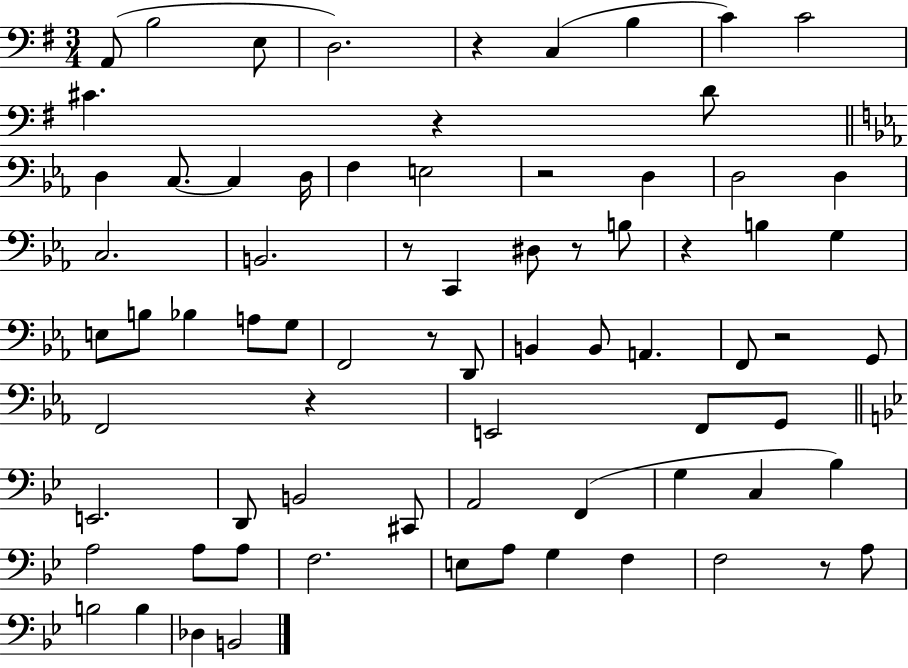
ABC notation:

X:1
T:
M:3/4
L:1/8
K:G clef=bass
(A,, B,4 E, | D,6) | z2 (C,2 B,2 | C2) C4 |
^C3 z2 D ||
K:Eb clef=bass
D,2 C,3/2- C,2 D,/2 | F,2 =E,4 | z4 D,2 | D,4 D,2 |
C,6 | =B,,6 | z C,,2 ^D, z =B, | z2 =B,2 G,2 |
=E, =B, _B,2 =A, G, | F,,4 z D,, | =B,,2 =B,, =A,,3 | F,, z4 G,, |
F,,4 z2 | =E,,4 F,, G,, ||
K:Gm clef=bass
=E,,6 | D,, =B,,4 ^C,, | A,,4 (F,,2 | G,2 C,2 B,2) |
A,4 A, A, | F,6 | =E, A, G,2 F,2 | F,4 z A, |
=B,4 =B,2 | _D,2 =B,,4 |]